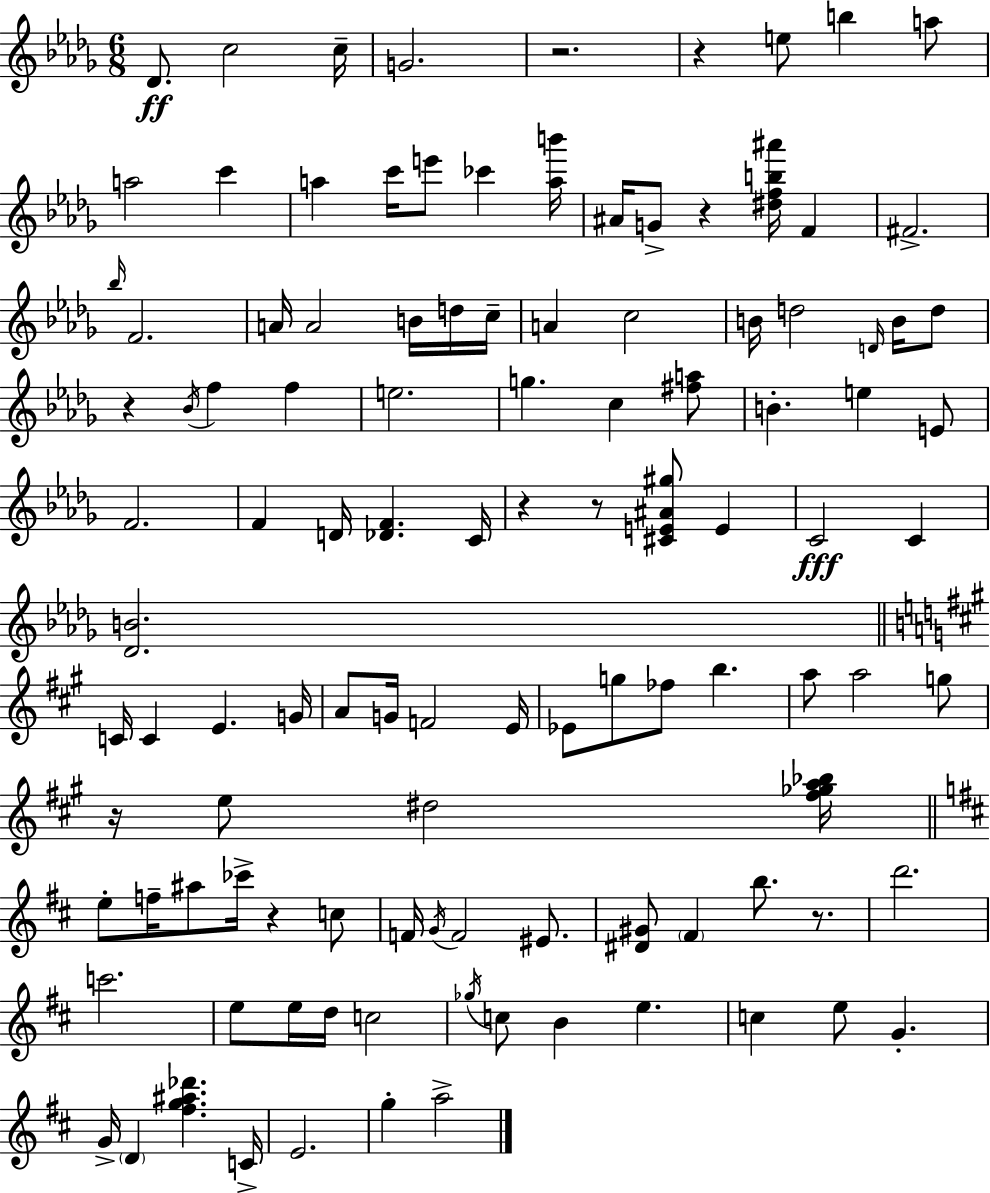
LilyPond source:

{
  \clef treble
  \numericTimeSignature
  \time 6/8
  \key bes \minor
  des'8.\ff c''2 c''16-- | g'2. | r2. | r4 e''8 b''4 a''8 | \break a''2 c'''4 | a''4 c'''16 e'''8 ces'''4 <a'' b'''>16 | ais'16 g'8-> r4 <dis'' f'' b'' ais'''>16 f'4 | fis'2.-> | \break \grace { bes''16 } f'2. | a'16 a'2 b'16 d''16 c''16-- | a'4 c''2 | b'16 d''2 \grace { d'16 } b'16 d''8 | \break r4 \acciaccatura { bes'16 } f''4 f''4 | e''2. | g''4. c''4 <fis'' a''>8 | b'4.-. e''4 e'8 | \break f'2. | f'4 d'16 <des' f'>4. c'16 | r4 r8 <cis' e' ais' gis''>8 e'4 | c'2\fff c'4 | \break <des' b'>2. | \bar "||" \break \key a \major c'16 c'4 e'4. g'16 | a'8 g'16 f'2 e'16 | ees'8 g''8 fes''8 b''4. | a''8 a''2 g''8 | \break r16 e''8 dis''2 <fis'' ges'' a'' bes''>16 | \bar "||" \break \key b \minor e''8-. f''16-- ais''8 ces'''16-> r4 c''8 | f'16 \acciaccatura { g'16 } f'2 eis'8. | <dis' gis'>8 \parenthesize fis'4 b''8. r8. | d'''2. | \break c'''2. | e''8 e''16 d''16 c''2 | \acciaccatura { ges''16 } c''8 b'4 e''4. | c''4 e''8 g'4.-. | \break g'16-> \parenthesize d'4 <fis'' g'' ais'' des'''>4. c'16-> | e'2. | g''4-. a''2-> | \bar "|."
}